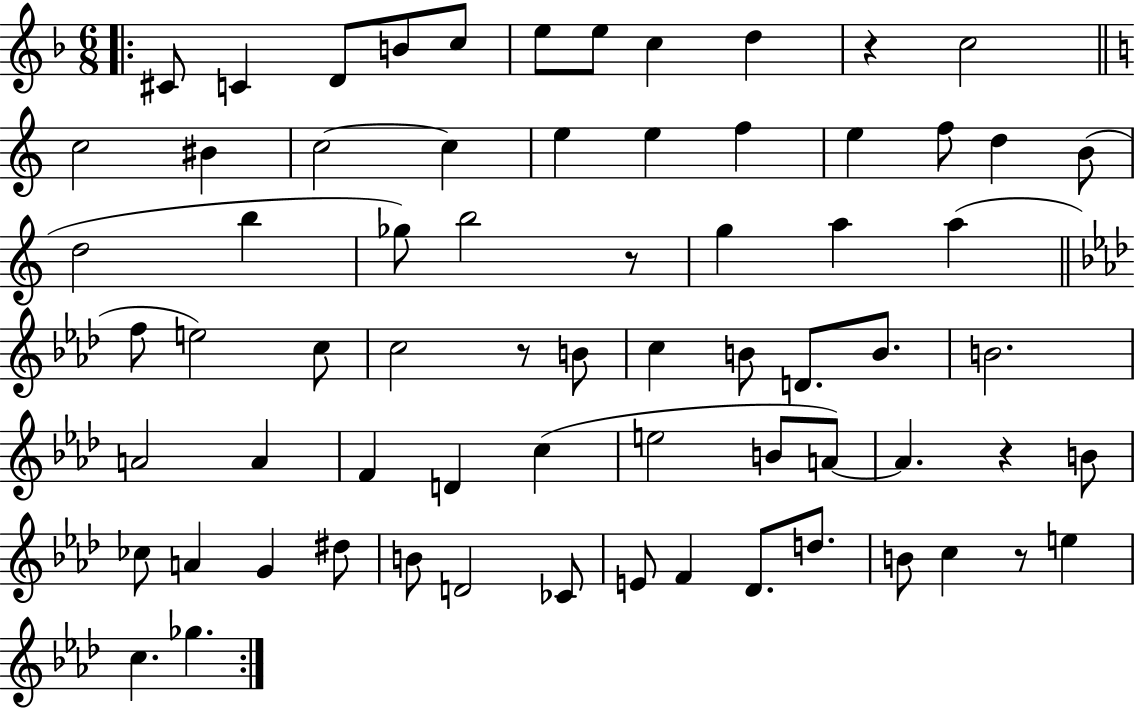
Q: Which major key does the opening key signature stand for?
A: F major